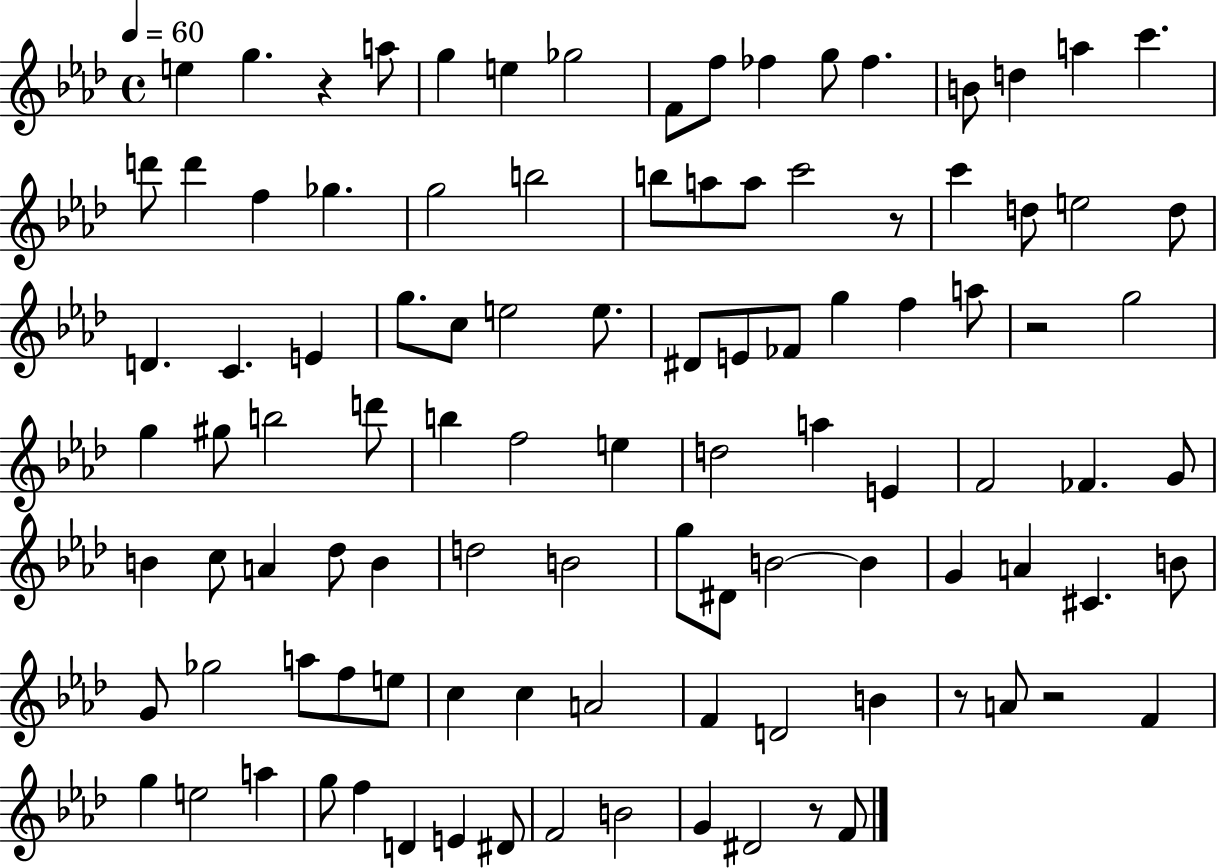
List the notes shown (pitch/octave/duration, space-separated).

E5/q G5/q. R/q A5/e G5/q E5/q Gb5/h F4/e F5/e Fb5/q G5/e Fb5/q. B4/e D5/q A5/q C6/q. D6/e D6/q F5/q Gb5/q. G5/h B5/h B5/e A5/e A5/e C6/h R/e C6/q D5/e E5/h D5/e D4/q. C4/q. E4/q G5/e. C5/e E5/h E5/e. D#4/e E4/e Fb4/e G5/q F5/q A5/e R/h G5/h G5/q G#5/e B5/h D6/e B5/q F5/h E5/q D5/h A5/q E4/q F4/h Fb4/q. G4/e B4/q C5/e A4/q Db5/e B4/q D5/h B4/h G5/e D#4/e B4/h B4/q G4/q A4/q C#4/q. B4/e G4/e Gb5/h A5/e F5/e E5/e C5/q C5/q A4/h F4/q D4/h B4/q R/e A4/e R/h F4/q G5/q E5/h A5/q G5/e F5/q D4/q E4/q D#4/e F4/h B4/h G4/q D#4/h R/e F4/e